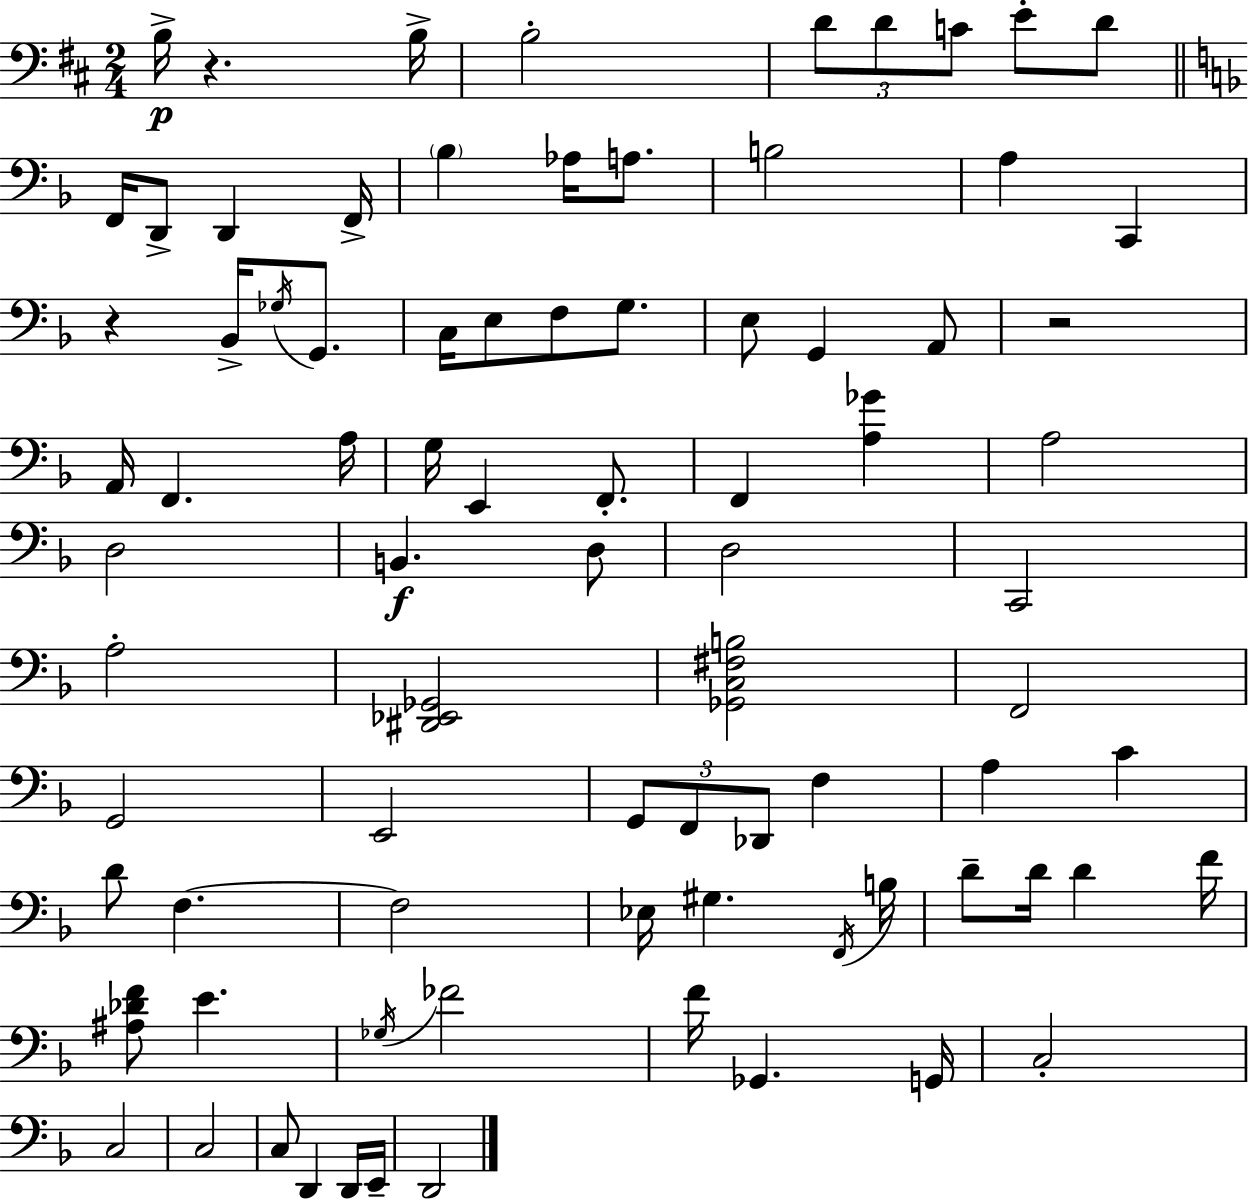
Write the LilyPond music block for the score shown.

{
  \clef bass
  \numericTimeSignature
  \time 2/4
  \key d \major
  b16->\p r4. b16-> | b2-. | \tuplet 3/2 { d'8 d'8 c'8 } e'8-. d'8 | \bar "||" \break \key f \major f,16 d,8-> d,4 f,16-> | \parenthesize bes4 aes16 a8. | b2 | a4 c,4 | \break r4 bes,16-> \acciaccatura { ges16 } g,8. | c16 e8 f8 g8. | e8 g,4 a,8 | r2 | \break a,16 f,4. a16 | g16 e,4 f,8.-. | f,4 <a ges'>4 | a2 | \break d2 | b,4.\f d8 | d2 | c,2 | \break a2-. | <dis, ees, ges,>2 | <ges, c fis b>2 | f,2 | \break g,2 | e,2 | \tuplet 3/2 { g,8 f,8 des,8 } f4 | a4 c'4 | \break d'8 f4.~ | f2 | ees16 gis4. \acciaccatura { f,16 } b16 | d'8-- d'16 d'4 f'16 | \break <ais des' f'>8 e'4. | \acciaccatura { ges16 } fes'2 | f'16 ges,4. g,16 | c2-. | \break c2 | c2 | c8 d,4 d,16 e,16-- | d,2 | \break \bar "|."
}